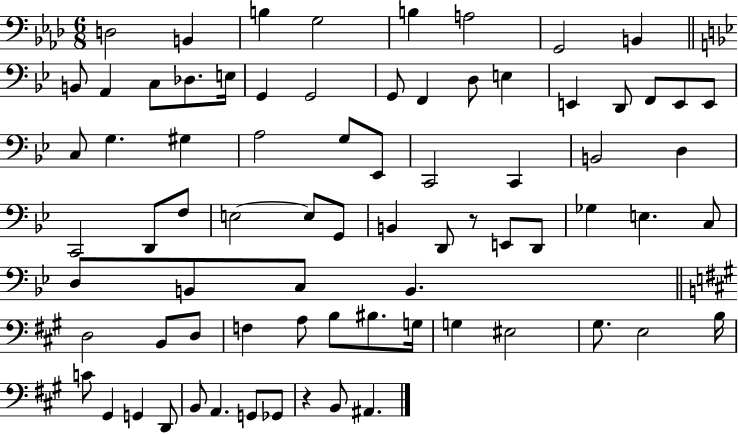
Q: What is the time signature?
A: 6/8